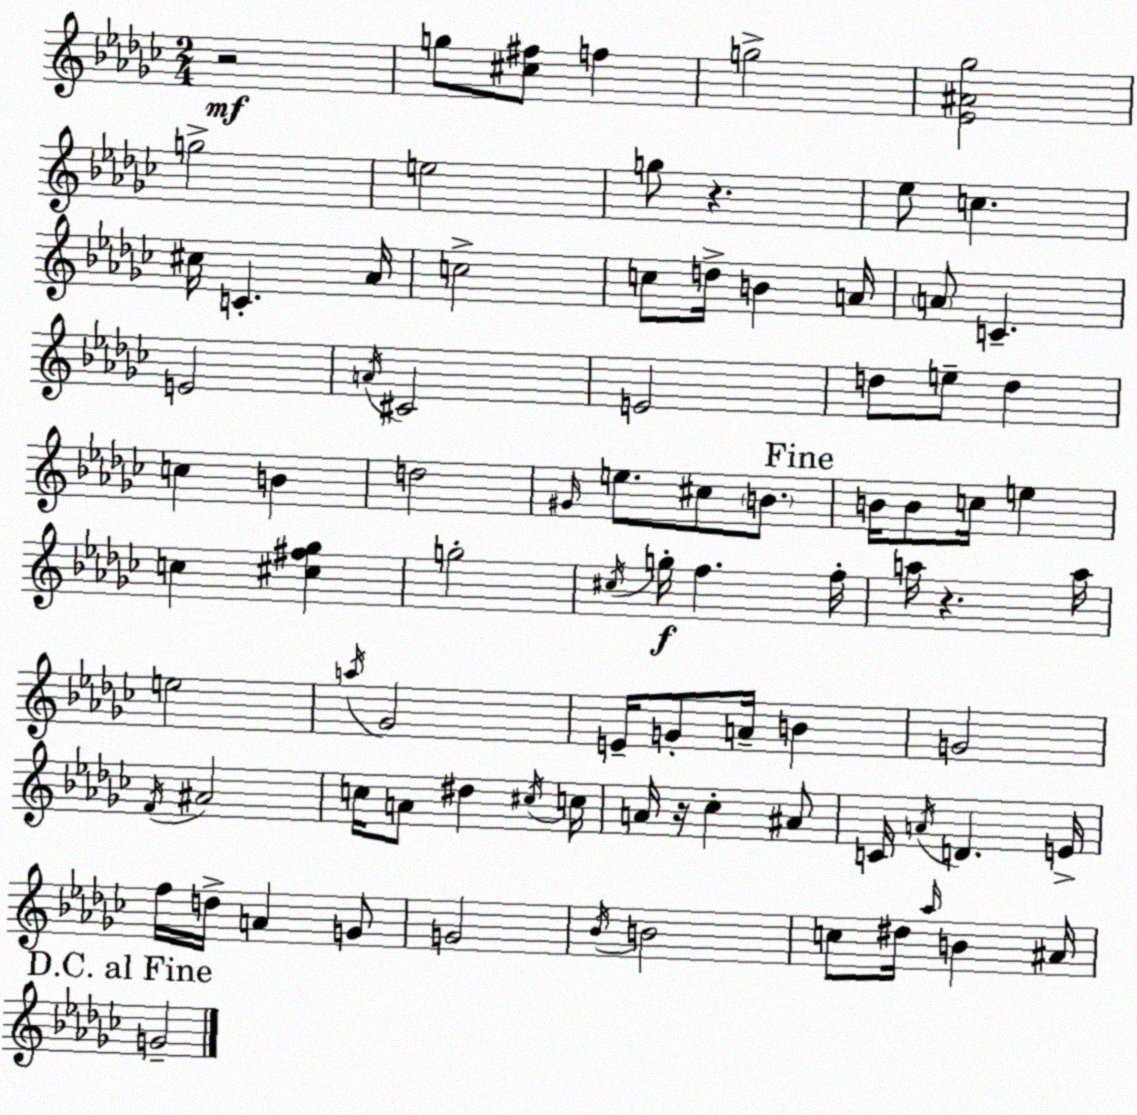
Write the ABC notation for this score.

X:1
T:
M:2/4
L:1/8
K:Ebm
!mf!z4 | =g [^c^f] =f2 | !accent!=g4 | [E^Ag]4 |
!accent!=g4 | =e4 | =g z3 | e =c3 |
^c/2 .=C3 A/2 | !accent!=c4 | =c !accent!=d/2 =B2 =A/2 | =A !tenuto!=C3 |
=E4 | {/=A/2} ^C4 | =E4 | =d !tenuto!=e =d2 |
=c2 =B2 | =d4 | {^G/2} =e3/2 ^c =B3/2 "^Fine"| =B/2 =B =c/2 =e2 |
=c2 [^c^fg]2 | .=g4 | {/^c/2} !f!.=g/2 f3 .f/2 | =a/2 z3 =a/2 |
=e4 | {/=a/2} G4 | !tenuto!=E/2 .=G !tenuto!=A/2 =B2 | =G4 |
{/F/2} ^A4 | =c/2 =A ^d2 {/^c/2} =c/2 | =A/2 z/2 .c2 ^A | =C/2 {/=A/2} =D3 !accent!=E/2 |
f/2 !accent!=d/2 =A2 =G | =G4 | {/B/2} =B4 | =c ^d/2 {a/2} =B2 ^A/2 |
!tenuto!=G4 "^D.C. al Fine"|]